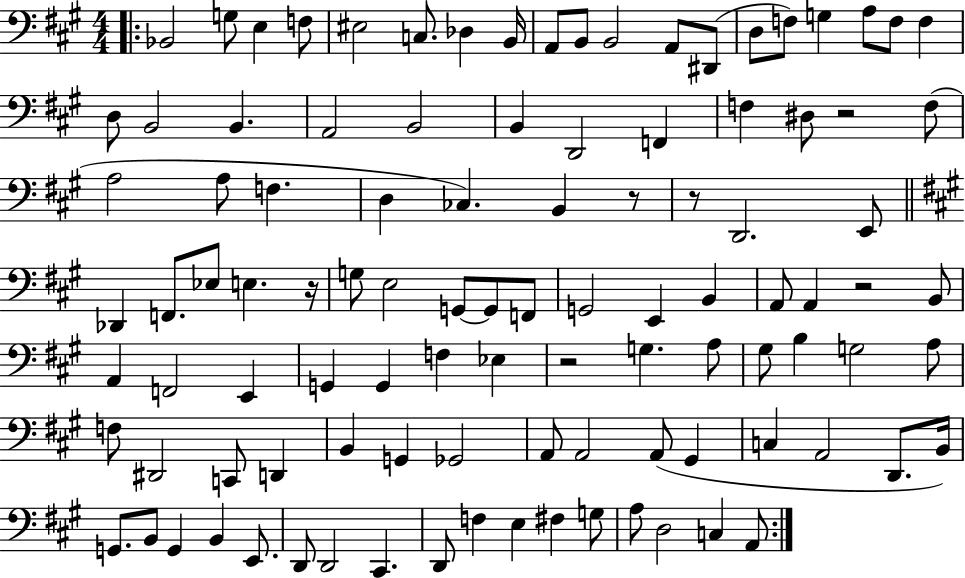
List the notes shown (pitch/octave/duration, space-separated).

Bb2/h G3/e E3/q F3/e E#3/h C3/e. Db3/q B2/s A2/e B2/e B2/h A2/e D#2/e D3/e F3/e G3/q A3/e F3/e F3/q D3/e B2/h B2/q. A2/h B2/h B2/q D2/h F2/q F3/q D#3/e R/h F3/e A3/h A3/e F3/q. D3/q Cb3/q. B2/q R/e R/e D2/h. E2/e Db2/q F2/e. Eb3/e E3/q. R/s G3/e E3/h G2/e G2/e F2/e G2/h E2/q B2/q A2/e A2/q R/h B2/e A2/q F2/h E2/q G2/q G2/q F3/q Eb3/q R/h G3/q. A3/e G#3/e B3/q G3/h A3/e F3/e D#2/h C2/e D2/q B2/q G2/q Gb2/h A2/e A2/h A2/e G#2/q C3/q A2/h D2/e. B2/s G2/e. B2/e G2/q B2/q E2/e. D2/e D2/h C#2/q. D2/e F3/q E3/q F#3/q G3/e A3/e D3/h C3/q A2/e